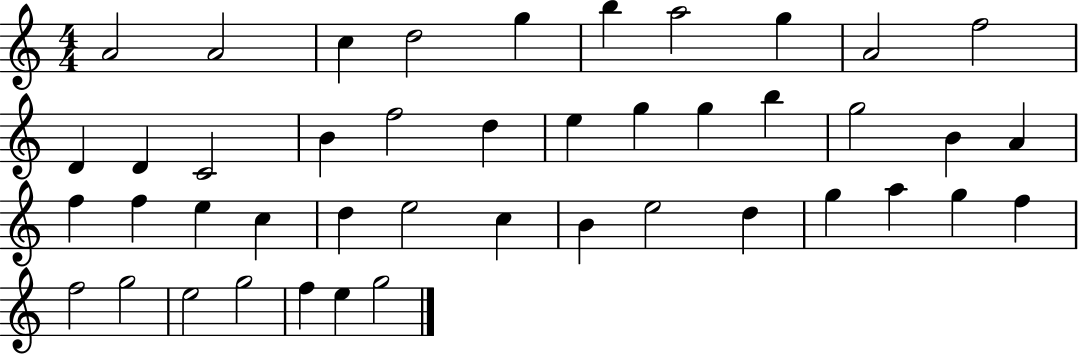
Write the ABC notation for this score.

X:1
T:
M:4/4
L:1/8
K:C
A4 A4 | c2 d4 g2 | b2 a4 g2 | A4 f4 |
D2 D2 C4 | B2 f4 d2 | e2 g2 g2 b2 | g4 B2 A2 |
f2 f2 e2 c2 | d2 e4 c2 | B2 e4 d2 | g2 a2 g2 f2 |
f4 g4 | e4 g4 | f2 e2 g4 |]